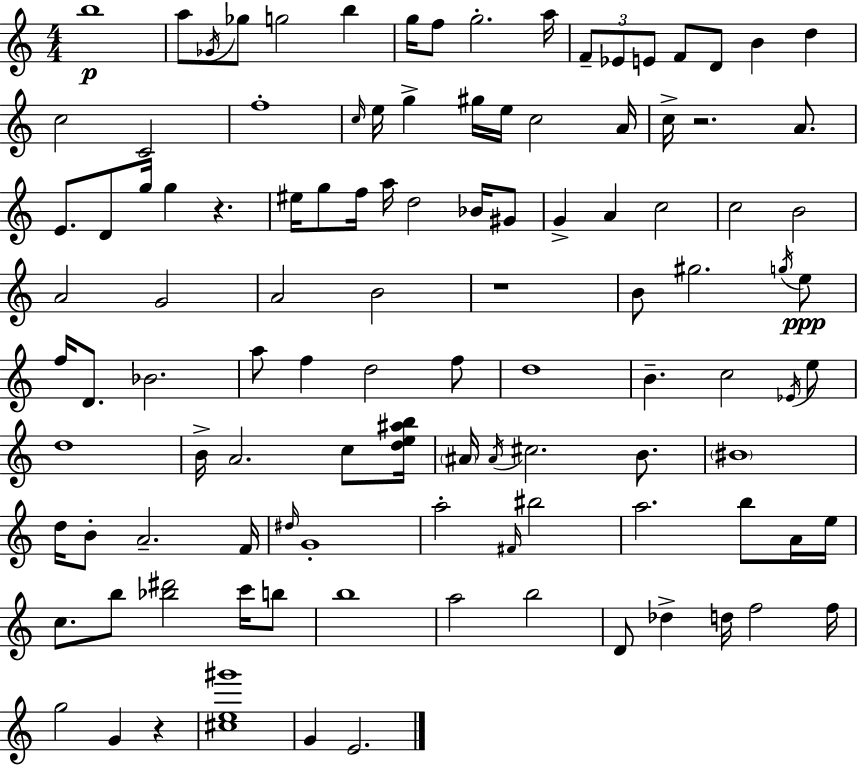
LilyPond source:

{
  \clef treble
  \numericTimeSignature
  \time 4/4
  \key a \minor
  b''1\p | a''8 \acciaccatura { ges'16 } ges''8 g''2 b''4 | g''16 f''8 g''2.-. a''16 | \tuplet 3/2 { f'8-- ees'8 e'8 } f'8 d'8 b'4 d''4 | \break c''2 c'2 | f''1-. | \grace { c''16 } e''16 g''4-> gis''16 e''16 c''2 a'16 | c''16-> r2. a'8. | \break e'8. d'8 g''16 g''4 r4. | eis''16 g''8 f''16 a''16 d''2 bes'16 gis'8 | g'4-> a'4 c''2 | c''2 b'2 | \break a'2 g'2 | a'2 b'2 | r1 | b'8 gis''2. \acciaccatura { g''16 } e''8\ppp | \break f''16 d'8. bes'2. | a''8 f''4 d''2 f''8 | d''1 | b'4.-- c''2 \acciaccatura { ees'16 } e''8 | \break d''1 | b'16-> a'2. c''8 <d'' e'' ais'' b''>16 | \parenthesize ais'16 \acciaccatura { ais'16 } cis''2. b'8. | \parenthesize bis'1 | \break d''16 b'8-. a'2.-- f'16 | \grace { dis''16 } g'1-. | a''2-. \grace { fis'16 } bis''2 | a''2. b''8 a'16 e''16 | \break c''8. b''8 <bes'' dis'''>2 c'''16 b''8 | b''1 | a''2 b''2 | d'8 des''4-> d''16 f''2 f''16 | \break g''2 g'4 r4 | <cis'' e'' gis'''>1 | g'4 e'2. | \bar "|."
}